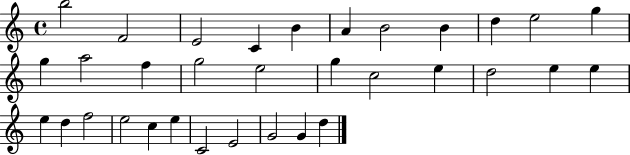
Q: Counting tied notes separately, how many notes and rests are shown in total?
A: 33